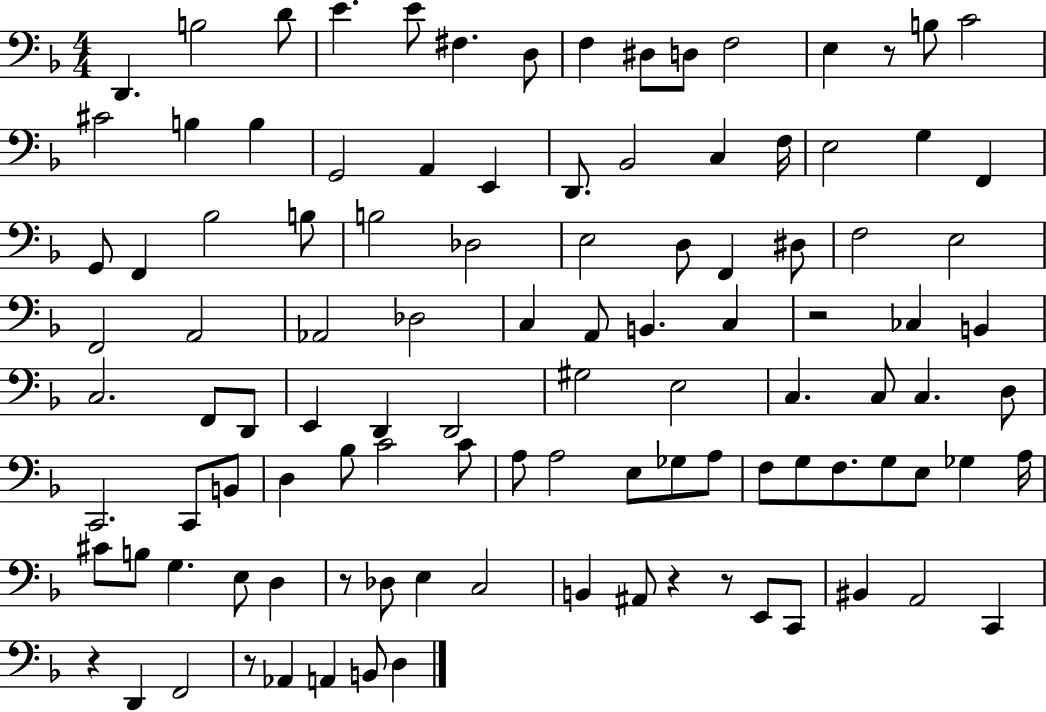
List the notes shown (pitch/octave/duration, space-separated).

D2/q. B3/h D4/e E4/q. E4/e F#3/q. D3/e F3/q D#3/e D3/e F3/h E3/q R/e B3/e C4/h C#4/h B3/q B3/q G2/h A2/q E2/q D2/e. Bb2/h C3/q F3/s E3/h G3/q F2/q G2/e F2/q Bb3/h B3/e B3/h Db3/h E3/h D3/e F2/q D#3/e F3/h E3/h F2/h A2/h Ab2/h Db3/h C3/q A2/e B2/q. C3/q R/h Cb3/q B2/q C3/h. F2/e D2/e E2/q D2/q D2/h G#3/h E3/h C3/q. C3/e C3/q. D3/e C2/h. C2/e B2/e D3/q Bb3/e C4/h C4/e A3/e A3/h E3/e Gb3/e A3/e F3/e G3/e F3/e. G3/e E3/e Gb3/q A3/s C#4/e B3/e G3/q. E3/e D3/q R/e Db3/e E3/q C3/h B2/q A#2/e R/q R/e E2/e C2/e B#2/q A2/h C2/q R/q D2/q F2/h R/e Ab2/q A2/q B2/e D3/q